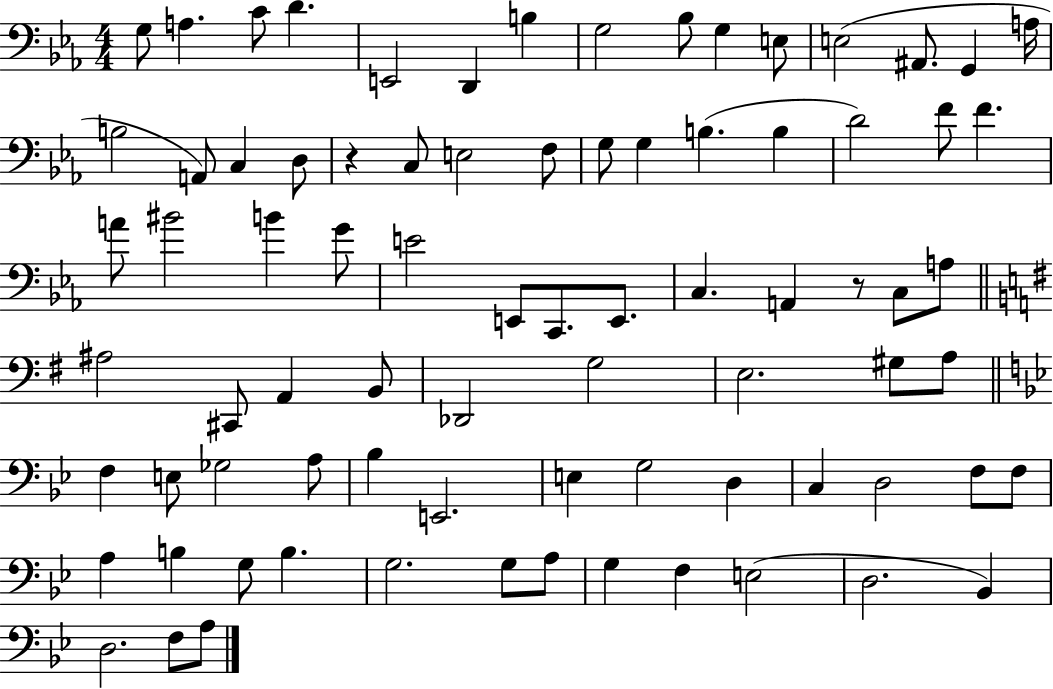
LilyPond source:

{
  \clef bass
  \numericTimeSignature
  \time 4/4
  \key ees \major
  g8 a4. c'8 d'4. | e,2 d,4 b4 | g2 bes8 g4 e8 | e2( ais,8. g,4 a16 | \break b2 a,8) c4 d8 | r4 c8 e2 f8 | g8 g4 b4.( b4 | d'2) f'8 f'4. | \break a'8 bis'2 b'4 g'8 | e'2 e,8 c,8. e,8. | c4. a,4 r8 c8 a8 | \bar "||" \break \key g \major ais2 cis,8 a,4 b,8 | des,2 g2 | e2. gis8 a8 | \bar "||" \break \key g \minor f4 e8 ges2 a8 | bes4 e,2. | e4 g2 d4 | c4 d2 f8 f8 | \break a4 b4 g8 b4. | g2. g8 a8 | g4 f4 e2( | d2. bes,4) | \break d2. f8 a8 | \bar "|."
}